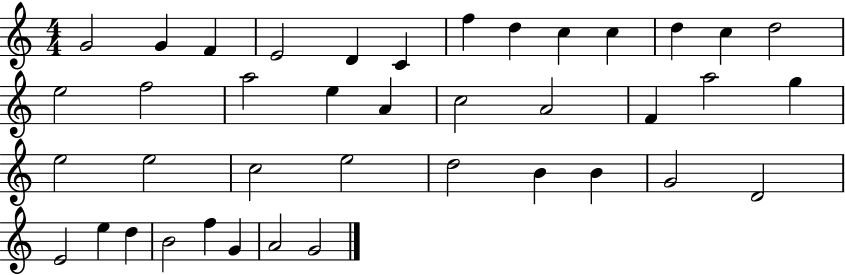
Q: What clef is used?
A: treble